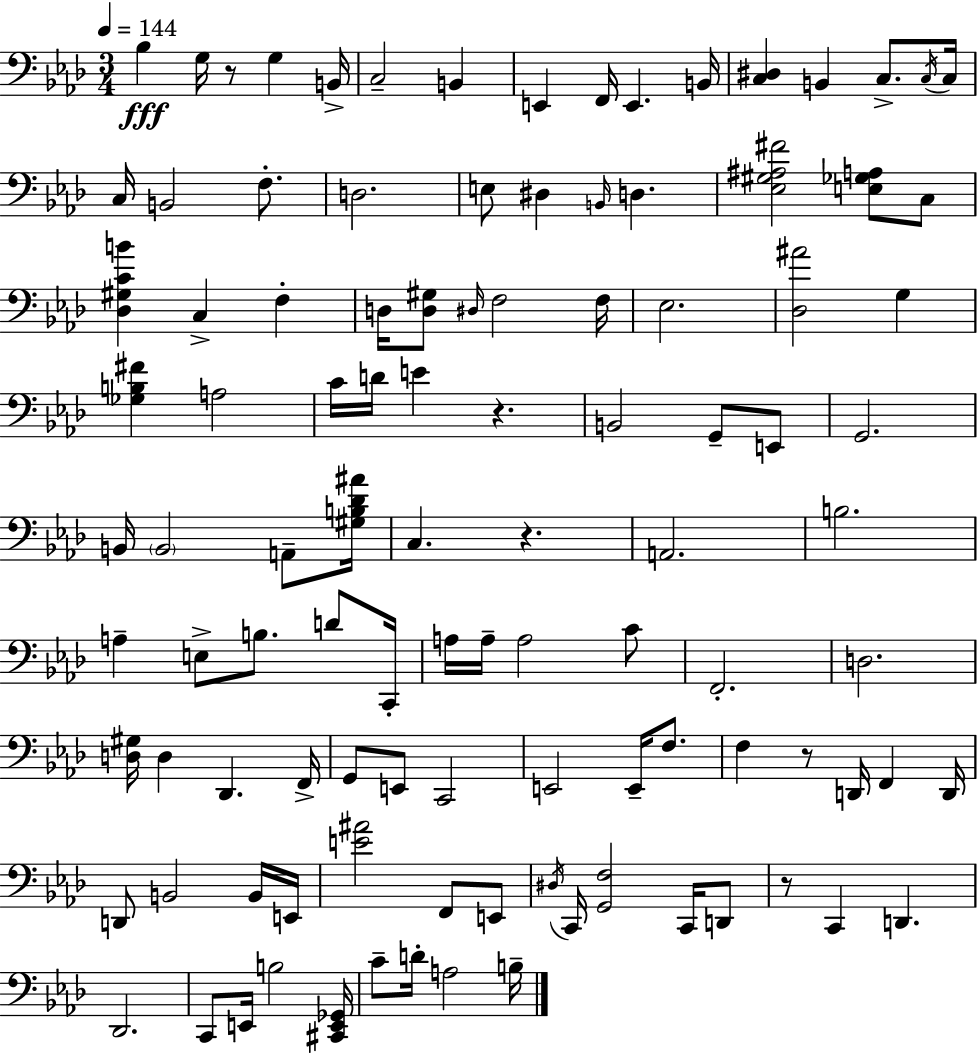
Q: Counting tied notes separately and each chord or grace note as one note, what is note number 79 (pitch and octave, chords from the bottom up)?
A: D2